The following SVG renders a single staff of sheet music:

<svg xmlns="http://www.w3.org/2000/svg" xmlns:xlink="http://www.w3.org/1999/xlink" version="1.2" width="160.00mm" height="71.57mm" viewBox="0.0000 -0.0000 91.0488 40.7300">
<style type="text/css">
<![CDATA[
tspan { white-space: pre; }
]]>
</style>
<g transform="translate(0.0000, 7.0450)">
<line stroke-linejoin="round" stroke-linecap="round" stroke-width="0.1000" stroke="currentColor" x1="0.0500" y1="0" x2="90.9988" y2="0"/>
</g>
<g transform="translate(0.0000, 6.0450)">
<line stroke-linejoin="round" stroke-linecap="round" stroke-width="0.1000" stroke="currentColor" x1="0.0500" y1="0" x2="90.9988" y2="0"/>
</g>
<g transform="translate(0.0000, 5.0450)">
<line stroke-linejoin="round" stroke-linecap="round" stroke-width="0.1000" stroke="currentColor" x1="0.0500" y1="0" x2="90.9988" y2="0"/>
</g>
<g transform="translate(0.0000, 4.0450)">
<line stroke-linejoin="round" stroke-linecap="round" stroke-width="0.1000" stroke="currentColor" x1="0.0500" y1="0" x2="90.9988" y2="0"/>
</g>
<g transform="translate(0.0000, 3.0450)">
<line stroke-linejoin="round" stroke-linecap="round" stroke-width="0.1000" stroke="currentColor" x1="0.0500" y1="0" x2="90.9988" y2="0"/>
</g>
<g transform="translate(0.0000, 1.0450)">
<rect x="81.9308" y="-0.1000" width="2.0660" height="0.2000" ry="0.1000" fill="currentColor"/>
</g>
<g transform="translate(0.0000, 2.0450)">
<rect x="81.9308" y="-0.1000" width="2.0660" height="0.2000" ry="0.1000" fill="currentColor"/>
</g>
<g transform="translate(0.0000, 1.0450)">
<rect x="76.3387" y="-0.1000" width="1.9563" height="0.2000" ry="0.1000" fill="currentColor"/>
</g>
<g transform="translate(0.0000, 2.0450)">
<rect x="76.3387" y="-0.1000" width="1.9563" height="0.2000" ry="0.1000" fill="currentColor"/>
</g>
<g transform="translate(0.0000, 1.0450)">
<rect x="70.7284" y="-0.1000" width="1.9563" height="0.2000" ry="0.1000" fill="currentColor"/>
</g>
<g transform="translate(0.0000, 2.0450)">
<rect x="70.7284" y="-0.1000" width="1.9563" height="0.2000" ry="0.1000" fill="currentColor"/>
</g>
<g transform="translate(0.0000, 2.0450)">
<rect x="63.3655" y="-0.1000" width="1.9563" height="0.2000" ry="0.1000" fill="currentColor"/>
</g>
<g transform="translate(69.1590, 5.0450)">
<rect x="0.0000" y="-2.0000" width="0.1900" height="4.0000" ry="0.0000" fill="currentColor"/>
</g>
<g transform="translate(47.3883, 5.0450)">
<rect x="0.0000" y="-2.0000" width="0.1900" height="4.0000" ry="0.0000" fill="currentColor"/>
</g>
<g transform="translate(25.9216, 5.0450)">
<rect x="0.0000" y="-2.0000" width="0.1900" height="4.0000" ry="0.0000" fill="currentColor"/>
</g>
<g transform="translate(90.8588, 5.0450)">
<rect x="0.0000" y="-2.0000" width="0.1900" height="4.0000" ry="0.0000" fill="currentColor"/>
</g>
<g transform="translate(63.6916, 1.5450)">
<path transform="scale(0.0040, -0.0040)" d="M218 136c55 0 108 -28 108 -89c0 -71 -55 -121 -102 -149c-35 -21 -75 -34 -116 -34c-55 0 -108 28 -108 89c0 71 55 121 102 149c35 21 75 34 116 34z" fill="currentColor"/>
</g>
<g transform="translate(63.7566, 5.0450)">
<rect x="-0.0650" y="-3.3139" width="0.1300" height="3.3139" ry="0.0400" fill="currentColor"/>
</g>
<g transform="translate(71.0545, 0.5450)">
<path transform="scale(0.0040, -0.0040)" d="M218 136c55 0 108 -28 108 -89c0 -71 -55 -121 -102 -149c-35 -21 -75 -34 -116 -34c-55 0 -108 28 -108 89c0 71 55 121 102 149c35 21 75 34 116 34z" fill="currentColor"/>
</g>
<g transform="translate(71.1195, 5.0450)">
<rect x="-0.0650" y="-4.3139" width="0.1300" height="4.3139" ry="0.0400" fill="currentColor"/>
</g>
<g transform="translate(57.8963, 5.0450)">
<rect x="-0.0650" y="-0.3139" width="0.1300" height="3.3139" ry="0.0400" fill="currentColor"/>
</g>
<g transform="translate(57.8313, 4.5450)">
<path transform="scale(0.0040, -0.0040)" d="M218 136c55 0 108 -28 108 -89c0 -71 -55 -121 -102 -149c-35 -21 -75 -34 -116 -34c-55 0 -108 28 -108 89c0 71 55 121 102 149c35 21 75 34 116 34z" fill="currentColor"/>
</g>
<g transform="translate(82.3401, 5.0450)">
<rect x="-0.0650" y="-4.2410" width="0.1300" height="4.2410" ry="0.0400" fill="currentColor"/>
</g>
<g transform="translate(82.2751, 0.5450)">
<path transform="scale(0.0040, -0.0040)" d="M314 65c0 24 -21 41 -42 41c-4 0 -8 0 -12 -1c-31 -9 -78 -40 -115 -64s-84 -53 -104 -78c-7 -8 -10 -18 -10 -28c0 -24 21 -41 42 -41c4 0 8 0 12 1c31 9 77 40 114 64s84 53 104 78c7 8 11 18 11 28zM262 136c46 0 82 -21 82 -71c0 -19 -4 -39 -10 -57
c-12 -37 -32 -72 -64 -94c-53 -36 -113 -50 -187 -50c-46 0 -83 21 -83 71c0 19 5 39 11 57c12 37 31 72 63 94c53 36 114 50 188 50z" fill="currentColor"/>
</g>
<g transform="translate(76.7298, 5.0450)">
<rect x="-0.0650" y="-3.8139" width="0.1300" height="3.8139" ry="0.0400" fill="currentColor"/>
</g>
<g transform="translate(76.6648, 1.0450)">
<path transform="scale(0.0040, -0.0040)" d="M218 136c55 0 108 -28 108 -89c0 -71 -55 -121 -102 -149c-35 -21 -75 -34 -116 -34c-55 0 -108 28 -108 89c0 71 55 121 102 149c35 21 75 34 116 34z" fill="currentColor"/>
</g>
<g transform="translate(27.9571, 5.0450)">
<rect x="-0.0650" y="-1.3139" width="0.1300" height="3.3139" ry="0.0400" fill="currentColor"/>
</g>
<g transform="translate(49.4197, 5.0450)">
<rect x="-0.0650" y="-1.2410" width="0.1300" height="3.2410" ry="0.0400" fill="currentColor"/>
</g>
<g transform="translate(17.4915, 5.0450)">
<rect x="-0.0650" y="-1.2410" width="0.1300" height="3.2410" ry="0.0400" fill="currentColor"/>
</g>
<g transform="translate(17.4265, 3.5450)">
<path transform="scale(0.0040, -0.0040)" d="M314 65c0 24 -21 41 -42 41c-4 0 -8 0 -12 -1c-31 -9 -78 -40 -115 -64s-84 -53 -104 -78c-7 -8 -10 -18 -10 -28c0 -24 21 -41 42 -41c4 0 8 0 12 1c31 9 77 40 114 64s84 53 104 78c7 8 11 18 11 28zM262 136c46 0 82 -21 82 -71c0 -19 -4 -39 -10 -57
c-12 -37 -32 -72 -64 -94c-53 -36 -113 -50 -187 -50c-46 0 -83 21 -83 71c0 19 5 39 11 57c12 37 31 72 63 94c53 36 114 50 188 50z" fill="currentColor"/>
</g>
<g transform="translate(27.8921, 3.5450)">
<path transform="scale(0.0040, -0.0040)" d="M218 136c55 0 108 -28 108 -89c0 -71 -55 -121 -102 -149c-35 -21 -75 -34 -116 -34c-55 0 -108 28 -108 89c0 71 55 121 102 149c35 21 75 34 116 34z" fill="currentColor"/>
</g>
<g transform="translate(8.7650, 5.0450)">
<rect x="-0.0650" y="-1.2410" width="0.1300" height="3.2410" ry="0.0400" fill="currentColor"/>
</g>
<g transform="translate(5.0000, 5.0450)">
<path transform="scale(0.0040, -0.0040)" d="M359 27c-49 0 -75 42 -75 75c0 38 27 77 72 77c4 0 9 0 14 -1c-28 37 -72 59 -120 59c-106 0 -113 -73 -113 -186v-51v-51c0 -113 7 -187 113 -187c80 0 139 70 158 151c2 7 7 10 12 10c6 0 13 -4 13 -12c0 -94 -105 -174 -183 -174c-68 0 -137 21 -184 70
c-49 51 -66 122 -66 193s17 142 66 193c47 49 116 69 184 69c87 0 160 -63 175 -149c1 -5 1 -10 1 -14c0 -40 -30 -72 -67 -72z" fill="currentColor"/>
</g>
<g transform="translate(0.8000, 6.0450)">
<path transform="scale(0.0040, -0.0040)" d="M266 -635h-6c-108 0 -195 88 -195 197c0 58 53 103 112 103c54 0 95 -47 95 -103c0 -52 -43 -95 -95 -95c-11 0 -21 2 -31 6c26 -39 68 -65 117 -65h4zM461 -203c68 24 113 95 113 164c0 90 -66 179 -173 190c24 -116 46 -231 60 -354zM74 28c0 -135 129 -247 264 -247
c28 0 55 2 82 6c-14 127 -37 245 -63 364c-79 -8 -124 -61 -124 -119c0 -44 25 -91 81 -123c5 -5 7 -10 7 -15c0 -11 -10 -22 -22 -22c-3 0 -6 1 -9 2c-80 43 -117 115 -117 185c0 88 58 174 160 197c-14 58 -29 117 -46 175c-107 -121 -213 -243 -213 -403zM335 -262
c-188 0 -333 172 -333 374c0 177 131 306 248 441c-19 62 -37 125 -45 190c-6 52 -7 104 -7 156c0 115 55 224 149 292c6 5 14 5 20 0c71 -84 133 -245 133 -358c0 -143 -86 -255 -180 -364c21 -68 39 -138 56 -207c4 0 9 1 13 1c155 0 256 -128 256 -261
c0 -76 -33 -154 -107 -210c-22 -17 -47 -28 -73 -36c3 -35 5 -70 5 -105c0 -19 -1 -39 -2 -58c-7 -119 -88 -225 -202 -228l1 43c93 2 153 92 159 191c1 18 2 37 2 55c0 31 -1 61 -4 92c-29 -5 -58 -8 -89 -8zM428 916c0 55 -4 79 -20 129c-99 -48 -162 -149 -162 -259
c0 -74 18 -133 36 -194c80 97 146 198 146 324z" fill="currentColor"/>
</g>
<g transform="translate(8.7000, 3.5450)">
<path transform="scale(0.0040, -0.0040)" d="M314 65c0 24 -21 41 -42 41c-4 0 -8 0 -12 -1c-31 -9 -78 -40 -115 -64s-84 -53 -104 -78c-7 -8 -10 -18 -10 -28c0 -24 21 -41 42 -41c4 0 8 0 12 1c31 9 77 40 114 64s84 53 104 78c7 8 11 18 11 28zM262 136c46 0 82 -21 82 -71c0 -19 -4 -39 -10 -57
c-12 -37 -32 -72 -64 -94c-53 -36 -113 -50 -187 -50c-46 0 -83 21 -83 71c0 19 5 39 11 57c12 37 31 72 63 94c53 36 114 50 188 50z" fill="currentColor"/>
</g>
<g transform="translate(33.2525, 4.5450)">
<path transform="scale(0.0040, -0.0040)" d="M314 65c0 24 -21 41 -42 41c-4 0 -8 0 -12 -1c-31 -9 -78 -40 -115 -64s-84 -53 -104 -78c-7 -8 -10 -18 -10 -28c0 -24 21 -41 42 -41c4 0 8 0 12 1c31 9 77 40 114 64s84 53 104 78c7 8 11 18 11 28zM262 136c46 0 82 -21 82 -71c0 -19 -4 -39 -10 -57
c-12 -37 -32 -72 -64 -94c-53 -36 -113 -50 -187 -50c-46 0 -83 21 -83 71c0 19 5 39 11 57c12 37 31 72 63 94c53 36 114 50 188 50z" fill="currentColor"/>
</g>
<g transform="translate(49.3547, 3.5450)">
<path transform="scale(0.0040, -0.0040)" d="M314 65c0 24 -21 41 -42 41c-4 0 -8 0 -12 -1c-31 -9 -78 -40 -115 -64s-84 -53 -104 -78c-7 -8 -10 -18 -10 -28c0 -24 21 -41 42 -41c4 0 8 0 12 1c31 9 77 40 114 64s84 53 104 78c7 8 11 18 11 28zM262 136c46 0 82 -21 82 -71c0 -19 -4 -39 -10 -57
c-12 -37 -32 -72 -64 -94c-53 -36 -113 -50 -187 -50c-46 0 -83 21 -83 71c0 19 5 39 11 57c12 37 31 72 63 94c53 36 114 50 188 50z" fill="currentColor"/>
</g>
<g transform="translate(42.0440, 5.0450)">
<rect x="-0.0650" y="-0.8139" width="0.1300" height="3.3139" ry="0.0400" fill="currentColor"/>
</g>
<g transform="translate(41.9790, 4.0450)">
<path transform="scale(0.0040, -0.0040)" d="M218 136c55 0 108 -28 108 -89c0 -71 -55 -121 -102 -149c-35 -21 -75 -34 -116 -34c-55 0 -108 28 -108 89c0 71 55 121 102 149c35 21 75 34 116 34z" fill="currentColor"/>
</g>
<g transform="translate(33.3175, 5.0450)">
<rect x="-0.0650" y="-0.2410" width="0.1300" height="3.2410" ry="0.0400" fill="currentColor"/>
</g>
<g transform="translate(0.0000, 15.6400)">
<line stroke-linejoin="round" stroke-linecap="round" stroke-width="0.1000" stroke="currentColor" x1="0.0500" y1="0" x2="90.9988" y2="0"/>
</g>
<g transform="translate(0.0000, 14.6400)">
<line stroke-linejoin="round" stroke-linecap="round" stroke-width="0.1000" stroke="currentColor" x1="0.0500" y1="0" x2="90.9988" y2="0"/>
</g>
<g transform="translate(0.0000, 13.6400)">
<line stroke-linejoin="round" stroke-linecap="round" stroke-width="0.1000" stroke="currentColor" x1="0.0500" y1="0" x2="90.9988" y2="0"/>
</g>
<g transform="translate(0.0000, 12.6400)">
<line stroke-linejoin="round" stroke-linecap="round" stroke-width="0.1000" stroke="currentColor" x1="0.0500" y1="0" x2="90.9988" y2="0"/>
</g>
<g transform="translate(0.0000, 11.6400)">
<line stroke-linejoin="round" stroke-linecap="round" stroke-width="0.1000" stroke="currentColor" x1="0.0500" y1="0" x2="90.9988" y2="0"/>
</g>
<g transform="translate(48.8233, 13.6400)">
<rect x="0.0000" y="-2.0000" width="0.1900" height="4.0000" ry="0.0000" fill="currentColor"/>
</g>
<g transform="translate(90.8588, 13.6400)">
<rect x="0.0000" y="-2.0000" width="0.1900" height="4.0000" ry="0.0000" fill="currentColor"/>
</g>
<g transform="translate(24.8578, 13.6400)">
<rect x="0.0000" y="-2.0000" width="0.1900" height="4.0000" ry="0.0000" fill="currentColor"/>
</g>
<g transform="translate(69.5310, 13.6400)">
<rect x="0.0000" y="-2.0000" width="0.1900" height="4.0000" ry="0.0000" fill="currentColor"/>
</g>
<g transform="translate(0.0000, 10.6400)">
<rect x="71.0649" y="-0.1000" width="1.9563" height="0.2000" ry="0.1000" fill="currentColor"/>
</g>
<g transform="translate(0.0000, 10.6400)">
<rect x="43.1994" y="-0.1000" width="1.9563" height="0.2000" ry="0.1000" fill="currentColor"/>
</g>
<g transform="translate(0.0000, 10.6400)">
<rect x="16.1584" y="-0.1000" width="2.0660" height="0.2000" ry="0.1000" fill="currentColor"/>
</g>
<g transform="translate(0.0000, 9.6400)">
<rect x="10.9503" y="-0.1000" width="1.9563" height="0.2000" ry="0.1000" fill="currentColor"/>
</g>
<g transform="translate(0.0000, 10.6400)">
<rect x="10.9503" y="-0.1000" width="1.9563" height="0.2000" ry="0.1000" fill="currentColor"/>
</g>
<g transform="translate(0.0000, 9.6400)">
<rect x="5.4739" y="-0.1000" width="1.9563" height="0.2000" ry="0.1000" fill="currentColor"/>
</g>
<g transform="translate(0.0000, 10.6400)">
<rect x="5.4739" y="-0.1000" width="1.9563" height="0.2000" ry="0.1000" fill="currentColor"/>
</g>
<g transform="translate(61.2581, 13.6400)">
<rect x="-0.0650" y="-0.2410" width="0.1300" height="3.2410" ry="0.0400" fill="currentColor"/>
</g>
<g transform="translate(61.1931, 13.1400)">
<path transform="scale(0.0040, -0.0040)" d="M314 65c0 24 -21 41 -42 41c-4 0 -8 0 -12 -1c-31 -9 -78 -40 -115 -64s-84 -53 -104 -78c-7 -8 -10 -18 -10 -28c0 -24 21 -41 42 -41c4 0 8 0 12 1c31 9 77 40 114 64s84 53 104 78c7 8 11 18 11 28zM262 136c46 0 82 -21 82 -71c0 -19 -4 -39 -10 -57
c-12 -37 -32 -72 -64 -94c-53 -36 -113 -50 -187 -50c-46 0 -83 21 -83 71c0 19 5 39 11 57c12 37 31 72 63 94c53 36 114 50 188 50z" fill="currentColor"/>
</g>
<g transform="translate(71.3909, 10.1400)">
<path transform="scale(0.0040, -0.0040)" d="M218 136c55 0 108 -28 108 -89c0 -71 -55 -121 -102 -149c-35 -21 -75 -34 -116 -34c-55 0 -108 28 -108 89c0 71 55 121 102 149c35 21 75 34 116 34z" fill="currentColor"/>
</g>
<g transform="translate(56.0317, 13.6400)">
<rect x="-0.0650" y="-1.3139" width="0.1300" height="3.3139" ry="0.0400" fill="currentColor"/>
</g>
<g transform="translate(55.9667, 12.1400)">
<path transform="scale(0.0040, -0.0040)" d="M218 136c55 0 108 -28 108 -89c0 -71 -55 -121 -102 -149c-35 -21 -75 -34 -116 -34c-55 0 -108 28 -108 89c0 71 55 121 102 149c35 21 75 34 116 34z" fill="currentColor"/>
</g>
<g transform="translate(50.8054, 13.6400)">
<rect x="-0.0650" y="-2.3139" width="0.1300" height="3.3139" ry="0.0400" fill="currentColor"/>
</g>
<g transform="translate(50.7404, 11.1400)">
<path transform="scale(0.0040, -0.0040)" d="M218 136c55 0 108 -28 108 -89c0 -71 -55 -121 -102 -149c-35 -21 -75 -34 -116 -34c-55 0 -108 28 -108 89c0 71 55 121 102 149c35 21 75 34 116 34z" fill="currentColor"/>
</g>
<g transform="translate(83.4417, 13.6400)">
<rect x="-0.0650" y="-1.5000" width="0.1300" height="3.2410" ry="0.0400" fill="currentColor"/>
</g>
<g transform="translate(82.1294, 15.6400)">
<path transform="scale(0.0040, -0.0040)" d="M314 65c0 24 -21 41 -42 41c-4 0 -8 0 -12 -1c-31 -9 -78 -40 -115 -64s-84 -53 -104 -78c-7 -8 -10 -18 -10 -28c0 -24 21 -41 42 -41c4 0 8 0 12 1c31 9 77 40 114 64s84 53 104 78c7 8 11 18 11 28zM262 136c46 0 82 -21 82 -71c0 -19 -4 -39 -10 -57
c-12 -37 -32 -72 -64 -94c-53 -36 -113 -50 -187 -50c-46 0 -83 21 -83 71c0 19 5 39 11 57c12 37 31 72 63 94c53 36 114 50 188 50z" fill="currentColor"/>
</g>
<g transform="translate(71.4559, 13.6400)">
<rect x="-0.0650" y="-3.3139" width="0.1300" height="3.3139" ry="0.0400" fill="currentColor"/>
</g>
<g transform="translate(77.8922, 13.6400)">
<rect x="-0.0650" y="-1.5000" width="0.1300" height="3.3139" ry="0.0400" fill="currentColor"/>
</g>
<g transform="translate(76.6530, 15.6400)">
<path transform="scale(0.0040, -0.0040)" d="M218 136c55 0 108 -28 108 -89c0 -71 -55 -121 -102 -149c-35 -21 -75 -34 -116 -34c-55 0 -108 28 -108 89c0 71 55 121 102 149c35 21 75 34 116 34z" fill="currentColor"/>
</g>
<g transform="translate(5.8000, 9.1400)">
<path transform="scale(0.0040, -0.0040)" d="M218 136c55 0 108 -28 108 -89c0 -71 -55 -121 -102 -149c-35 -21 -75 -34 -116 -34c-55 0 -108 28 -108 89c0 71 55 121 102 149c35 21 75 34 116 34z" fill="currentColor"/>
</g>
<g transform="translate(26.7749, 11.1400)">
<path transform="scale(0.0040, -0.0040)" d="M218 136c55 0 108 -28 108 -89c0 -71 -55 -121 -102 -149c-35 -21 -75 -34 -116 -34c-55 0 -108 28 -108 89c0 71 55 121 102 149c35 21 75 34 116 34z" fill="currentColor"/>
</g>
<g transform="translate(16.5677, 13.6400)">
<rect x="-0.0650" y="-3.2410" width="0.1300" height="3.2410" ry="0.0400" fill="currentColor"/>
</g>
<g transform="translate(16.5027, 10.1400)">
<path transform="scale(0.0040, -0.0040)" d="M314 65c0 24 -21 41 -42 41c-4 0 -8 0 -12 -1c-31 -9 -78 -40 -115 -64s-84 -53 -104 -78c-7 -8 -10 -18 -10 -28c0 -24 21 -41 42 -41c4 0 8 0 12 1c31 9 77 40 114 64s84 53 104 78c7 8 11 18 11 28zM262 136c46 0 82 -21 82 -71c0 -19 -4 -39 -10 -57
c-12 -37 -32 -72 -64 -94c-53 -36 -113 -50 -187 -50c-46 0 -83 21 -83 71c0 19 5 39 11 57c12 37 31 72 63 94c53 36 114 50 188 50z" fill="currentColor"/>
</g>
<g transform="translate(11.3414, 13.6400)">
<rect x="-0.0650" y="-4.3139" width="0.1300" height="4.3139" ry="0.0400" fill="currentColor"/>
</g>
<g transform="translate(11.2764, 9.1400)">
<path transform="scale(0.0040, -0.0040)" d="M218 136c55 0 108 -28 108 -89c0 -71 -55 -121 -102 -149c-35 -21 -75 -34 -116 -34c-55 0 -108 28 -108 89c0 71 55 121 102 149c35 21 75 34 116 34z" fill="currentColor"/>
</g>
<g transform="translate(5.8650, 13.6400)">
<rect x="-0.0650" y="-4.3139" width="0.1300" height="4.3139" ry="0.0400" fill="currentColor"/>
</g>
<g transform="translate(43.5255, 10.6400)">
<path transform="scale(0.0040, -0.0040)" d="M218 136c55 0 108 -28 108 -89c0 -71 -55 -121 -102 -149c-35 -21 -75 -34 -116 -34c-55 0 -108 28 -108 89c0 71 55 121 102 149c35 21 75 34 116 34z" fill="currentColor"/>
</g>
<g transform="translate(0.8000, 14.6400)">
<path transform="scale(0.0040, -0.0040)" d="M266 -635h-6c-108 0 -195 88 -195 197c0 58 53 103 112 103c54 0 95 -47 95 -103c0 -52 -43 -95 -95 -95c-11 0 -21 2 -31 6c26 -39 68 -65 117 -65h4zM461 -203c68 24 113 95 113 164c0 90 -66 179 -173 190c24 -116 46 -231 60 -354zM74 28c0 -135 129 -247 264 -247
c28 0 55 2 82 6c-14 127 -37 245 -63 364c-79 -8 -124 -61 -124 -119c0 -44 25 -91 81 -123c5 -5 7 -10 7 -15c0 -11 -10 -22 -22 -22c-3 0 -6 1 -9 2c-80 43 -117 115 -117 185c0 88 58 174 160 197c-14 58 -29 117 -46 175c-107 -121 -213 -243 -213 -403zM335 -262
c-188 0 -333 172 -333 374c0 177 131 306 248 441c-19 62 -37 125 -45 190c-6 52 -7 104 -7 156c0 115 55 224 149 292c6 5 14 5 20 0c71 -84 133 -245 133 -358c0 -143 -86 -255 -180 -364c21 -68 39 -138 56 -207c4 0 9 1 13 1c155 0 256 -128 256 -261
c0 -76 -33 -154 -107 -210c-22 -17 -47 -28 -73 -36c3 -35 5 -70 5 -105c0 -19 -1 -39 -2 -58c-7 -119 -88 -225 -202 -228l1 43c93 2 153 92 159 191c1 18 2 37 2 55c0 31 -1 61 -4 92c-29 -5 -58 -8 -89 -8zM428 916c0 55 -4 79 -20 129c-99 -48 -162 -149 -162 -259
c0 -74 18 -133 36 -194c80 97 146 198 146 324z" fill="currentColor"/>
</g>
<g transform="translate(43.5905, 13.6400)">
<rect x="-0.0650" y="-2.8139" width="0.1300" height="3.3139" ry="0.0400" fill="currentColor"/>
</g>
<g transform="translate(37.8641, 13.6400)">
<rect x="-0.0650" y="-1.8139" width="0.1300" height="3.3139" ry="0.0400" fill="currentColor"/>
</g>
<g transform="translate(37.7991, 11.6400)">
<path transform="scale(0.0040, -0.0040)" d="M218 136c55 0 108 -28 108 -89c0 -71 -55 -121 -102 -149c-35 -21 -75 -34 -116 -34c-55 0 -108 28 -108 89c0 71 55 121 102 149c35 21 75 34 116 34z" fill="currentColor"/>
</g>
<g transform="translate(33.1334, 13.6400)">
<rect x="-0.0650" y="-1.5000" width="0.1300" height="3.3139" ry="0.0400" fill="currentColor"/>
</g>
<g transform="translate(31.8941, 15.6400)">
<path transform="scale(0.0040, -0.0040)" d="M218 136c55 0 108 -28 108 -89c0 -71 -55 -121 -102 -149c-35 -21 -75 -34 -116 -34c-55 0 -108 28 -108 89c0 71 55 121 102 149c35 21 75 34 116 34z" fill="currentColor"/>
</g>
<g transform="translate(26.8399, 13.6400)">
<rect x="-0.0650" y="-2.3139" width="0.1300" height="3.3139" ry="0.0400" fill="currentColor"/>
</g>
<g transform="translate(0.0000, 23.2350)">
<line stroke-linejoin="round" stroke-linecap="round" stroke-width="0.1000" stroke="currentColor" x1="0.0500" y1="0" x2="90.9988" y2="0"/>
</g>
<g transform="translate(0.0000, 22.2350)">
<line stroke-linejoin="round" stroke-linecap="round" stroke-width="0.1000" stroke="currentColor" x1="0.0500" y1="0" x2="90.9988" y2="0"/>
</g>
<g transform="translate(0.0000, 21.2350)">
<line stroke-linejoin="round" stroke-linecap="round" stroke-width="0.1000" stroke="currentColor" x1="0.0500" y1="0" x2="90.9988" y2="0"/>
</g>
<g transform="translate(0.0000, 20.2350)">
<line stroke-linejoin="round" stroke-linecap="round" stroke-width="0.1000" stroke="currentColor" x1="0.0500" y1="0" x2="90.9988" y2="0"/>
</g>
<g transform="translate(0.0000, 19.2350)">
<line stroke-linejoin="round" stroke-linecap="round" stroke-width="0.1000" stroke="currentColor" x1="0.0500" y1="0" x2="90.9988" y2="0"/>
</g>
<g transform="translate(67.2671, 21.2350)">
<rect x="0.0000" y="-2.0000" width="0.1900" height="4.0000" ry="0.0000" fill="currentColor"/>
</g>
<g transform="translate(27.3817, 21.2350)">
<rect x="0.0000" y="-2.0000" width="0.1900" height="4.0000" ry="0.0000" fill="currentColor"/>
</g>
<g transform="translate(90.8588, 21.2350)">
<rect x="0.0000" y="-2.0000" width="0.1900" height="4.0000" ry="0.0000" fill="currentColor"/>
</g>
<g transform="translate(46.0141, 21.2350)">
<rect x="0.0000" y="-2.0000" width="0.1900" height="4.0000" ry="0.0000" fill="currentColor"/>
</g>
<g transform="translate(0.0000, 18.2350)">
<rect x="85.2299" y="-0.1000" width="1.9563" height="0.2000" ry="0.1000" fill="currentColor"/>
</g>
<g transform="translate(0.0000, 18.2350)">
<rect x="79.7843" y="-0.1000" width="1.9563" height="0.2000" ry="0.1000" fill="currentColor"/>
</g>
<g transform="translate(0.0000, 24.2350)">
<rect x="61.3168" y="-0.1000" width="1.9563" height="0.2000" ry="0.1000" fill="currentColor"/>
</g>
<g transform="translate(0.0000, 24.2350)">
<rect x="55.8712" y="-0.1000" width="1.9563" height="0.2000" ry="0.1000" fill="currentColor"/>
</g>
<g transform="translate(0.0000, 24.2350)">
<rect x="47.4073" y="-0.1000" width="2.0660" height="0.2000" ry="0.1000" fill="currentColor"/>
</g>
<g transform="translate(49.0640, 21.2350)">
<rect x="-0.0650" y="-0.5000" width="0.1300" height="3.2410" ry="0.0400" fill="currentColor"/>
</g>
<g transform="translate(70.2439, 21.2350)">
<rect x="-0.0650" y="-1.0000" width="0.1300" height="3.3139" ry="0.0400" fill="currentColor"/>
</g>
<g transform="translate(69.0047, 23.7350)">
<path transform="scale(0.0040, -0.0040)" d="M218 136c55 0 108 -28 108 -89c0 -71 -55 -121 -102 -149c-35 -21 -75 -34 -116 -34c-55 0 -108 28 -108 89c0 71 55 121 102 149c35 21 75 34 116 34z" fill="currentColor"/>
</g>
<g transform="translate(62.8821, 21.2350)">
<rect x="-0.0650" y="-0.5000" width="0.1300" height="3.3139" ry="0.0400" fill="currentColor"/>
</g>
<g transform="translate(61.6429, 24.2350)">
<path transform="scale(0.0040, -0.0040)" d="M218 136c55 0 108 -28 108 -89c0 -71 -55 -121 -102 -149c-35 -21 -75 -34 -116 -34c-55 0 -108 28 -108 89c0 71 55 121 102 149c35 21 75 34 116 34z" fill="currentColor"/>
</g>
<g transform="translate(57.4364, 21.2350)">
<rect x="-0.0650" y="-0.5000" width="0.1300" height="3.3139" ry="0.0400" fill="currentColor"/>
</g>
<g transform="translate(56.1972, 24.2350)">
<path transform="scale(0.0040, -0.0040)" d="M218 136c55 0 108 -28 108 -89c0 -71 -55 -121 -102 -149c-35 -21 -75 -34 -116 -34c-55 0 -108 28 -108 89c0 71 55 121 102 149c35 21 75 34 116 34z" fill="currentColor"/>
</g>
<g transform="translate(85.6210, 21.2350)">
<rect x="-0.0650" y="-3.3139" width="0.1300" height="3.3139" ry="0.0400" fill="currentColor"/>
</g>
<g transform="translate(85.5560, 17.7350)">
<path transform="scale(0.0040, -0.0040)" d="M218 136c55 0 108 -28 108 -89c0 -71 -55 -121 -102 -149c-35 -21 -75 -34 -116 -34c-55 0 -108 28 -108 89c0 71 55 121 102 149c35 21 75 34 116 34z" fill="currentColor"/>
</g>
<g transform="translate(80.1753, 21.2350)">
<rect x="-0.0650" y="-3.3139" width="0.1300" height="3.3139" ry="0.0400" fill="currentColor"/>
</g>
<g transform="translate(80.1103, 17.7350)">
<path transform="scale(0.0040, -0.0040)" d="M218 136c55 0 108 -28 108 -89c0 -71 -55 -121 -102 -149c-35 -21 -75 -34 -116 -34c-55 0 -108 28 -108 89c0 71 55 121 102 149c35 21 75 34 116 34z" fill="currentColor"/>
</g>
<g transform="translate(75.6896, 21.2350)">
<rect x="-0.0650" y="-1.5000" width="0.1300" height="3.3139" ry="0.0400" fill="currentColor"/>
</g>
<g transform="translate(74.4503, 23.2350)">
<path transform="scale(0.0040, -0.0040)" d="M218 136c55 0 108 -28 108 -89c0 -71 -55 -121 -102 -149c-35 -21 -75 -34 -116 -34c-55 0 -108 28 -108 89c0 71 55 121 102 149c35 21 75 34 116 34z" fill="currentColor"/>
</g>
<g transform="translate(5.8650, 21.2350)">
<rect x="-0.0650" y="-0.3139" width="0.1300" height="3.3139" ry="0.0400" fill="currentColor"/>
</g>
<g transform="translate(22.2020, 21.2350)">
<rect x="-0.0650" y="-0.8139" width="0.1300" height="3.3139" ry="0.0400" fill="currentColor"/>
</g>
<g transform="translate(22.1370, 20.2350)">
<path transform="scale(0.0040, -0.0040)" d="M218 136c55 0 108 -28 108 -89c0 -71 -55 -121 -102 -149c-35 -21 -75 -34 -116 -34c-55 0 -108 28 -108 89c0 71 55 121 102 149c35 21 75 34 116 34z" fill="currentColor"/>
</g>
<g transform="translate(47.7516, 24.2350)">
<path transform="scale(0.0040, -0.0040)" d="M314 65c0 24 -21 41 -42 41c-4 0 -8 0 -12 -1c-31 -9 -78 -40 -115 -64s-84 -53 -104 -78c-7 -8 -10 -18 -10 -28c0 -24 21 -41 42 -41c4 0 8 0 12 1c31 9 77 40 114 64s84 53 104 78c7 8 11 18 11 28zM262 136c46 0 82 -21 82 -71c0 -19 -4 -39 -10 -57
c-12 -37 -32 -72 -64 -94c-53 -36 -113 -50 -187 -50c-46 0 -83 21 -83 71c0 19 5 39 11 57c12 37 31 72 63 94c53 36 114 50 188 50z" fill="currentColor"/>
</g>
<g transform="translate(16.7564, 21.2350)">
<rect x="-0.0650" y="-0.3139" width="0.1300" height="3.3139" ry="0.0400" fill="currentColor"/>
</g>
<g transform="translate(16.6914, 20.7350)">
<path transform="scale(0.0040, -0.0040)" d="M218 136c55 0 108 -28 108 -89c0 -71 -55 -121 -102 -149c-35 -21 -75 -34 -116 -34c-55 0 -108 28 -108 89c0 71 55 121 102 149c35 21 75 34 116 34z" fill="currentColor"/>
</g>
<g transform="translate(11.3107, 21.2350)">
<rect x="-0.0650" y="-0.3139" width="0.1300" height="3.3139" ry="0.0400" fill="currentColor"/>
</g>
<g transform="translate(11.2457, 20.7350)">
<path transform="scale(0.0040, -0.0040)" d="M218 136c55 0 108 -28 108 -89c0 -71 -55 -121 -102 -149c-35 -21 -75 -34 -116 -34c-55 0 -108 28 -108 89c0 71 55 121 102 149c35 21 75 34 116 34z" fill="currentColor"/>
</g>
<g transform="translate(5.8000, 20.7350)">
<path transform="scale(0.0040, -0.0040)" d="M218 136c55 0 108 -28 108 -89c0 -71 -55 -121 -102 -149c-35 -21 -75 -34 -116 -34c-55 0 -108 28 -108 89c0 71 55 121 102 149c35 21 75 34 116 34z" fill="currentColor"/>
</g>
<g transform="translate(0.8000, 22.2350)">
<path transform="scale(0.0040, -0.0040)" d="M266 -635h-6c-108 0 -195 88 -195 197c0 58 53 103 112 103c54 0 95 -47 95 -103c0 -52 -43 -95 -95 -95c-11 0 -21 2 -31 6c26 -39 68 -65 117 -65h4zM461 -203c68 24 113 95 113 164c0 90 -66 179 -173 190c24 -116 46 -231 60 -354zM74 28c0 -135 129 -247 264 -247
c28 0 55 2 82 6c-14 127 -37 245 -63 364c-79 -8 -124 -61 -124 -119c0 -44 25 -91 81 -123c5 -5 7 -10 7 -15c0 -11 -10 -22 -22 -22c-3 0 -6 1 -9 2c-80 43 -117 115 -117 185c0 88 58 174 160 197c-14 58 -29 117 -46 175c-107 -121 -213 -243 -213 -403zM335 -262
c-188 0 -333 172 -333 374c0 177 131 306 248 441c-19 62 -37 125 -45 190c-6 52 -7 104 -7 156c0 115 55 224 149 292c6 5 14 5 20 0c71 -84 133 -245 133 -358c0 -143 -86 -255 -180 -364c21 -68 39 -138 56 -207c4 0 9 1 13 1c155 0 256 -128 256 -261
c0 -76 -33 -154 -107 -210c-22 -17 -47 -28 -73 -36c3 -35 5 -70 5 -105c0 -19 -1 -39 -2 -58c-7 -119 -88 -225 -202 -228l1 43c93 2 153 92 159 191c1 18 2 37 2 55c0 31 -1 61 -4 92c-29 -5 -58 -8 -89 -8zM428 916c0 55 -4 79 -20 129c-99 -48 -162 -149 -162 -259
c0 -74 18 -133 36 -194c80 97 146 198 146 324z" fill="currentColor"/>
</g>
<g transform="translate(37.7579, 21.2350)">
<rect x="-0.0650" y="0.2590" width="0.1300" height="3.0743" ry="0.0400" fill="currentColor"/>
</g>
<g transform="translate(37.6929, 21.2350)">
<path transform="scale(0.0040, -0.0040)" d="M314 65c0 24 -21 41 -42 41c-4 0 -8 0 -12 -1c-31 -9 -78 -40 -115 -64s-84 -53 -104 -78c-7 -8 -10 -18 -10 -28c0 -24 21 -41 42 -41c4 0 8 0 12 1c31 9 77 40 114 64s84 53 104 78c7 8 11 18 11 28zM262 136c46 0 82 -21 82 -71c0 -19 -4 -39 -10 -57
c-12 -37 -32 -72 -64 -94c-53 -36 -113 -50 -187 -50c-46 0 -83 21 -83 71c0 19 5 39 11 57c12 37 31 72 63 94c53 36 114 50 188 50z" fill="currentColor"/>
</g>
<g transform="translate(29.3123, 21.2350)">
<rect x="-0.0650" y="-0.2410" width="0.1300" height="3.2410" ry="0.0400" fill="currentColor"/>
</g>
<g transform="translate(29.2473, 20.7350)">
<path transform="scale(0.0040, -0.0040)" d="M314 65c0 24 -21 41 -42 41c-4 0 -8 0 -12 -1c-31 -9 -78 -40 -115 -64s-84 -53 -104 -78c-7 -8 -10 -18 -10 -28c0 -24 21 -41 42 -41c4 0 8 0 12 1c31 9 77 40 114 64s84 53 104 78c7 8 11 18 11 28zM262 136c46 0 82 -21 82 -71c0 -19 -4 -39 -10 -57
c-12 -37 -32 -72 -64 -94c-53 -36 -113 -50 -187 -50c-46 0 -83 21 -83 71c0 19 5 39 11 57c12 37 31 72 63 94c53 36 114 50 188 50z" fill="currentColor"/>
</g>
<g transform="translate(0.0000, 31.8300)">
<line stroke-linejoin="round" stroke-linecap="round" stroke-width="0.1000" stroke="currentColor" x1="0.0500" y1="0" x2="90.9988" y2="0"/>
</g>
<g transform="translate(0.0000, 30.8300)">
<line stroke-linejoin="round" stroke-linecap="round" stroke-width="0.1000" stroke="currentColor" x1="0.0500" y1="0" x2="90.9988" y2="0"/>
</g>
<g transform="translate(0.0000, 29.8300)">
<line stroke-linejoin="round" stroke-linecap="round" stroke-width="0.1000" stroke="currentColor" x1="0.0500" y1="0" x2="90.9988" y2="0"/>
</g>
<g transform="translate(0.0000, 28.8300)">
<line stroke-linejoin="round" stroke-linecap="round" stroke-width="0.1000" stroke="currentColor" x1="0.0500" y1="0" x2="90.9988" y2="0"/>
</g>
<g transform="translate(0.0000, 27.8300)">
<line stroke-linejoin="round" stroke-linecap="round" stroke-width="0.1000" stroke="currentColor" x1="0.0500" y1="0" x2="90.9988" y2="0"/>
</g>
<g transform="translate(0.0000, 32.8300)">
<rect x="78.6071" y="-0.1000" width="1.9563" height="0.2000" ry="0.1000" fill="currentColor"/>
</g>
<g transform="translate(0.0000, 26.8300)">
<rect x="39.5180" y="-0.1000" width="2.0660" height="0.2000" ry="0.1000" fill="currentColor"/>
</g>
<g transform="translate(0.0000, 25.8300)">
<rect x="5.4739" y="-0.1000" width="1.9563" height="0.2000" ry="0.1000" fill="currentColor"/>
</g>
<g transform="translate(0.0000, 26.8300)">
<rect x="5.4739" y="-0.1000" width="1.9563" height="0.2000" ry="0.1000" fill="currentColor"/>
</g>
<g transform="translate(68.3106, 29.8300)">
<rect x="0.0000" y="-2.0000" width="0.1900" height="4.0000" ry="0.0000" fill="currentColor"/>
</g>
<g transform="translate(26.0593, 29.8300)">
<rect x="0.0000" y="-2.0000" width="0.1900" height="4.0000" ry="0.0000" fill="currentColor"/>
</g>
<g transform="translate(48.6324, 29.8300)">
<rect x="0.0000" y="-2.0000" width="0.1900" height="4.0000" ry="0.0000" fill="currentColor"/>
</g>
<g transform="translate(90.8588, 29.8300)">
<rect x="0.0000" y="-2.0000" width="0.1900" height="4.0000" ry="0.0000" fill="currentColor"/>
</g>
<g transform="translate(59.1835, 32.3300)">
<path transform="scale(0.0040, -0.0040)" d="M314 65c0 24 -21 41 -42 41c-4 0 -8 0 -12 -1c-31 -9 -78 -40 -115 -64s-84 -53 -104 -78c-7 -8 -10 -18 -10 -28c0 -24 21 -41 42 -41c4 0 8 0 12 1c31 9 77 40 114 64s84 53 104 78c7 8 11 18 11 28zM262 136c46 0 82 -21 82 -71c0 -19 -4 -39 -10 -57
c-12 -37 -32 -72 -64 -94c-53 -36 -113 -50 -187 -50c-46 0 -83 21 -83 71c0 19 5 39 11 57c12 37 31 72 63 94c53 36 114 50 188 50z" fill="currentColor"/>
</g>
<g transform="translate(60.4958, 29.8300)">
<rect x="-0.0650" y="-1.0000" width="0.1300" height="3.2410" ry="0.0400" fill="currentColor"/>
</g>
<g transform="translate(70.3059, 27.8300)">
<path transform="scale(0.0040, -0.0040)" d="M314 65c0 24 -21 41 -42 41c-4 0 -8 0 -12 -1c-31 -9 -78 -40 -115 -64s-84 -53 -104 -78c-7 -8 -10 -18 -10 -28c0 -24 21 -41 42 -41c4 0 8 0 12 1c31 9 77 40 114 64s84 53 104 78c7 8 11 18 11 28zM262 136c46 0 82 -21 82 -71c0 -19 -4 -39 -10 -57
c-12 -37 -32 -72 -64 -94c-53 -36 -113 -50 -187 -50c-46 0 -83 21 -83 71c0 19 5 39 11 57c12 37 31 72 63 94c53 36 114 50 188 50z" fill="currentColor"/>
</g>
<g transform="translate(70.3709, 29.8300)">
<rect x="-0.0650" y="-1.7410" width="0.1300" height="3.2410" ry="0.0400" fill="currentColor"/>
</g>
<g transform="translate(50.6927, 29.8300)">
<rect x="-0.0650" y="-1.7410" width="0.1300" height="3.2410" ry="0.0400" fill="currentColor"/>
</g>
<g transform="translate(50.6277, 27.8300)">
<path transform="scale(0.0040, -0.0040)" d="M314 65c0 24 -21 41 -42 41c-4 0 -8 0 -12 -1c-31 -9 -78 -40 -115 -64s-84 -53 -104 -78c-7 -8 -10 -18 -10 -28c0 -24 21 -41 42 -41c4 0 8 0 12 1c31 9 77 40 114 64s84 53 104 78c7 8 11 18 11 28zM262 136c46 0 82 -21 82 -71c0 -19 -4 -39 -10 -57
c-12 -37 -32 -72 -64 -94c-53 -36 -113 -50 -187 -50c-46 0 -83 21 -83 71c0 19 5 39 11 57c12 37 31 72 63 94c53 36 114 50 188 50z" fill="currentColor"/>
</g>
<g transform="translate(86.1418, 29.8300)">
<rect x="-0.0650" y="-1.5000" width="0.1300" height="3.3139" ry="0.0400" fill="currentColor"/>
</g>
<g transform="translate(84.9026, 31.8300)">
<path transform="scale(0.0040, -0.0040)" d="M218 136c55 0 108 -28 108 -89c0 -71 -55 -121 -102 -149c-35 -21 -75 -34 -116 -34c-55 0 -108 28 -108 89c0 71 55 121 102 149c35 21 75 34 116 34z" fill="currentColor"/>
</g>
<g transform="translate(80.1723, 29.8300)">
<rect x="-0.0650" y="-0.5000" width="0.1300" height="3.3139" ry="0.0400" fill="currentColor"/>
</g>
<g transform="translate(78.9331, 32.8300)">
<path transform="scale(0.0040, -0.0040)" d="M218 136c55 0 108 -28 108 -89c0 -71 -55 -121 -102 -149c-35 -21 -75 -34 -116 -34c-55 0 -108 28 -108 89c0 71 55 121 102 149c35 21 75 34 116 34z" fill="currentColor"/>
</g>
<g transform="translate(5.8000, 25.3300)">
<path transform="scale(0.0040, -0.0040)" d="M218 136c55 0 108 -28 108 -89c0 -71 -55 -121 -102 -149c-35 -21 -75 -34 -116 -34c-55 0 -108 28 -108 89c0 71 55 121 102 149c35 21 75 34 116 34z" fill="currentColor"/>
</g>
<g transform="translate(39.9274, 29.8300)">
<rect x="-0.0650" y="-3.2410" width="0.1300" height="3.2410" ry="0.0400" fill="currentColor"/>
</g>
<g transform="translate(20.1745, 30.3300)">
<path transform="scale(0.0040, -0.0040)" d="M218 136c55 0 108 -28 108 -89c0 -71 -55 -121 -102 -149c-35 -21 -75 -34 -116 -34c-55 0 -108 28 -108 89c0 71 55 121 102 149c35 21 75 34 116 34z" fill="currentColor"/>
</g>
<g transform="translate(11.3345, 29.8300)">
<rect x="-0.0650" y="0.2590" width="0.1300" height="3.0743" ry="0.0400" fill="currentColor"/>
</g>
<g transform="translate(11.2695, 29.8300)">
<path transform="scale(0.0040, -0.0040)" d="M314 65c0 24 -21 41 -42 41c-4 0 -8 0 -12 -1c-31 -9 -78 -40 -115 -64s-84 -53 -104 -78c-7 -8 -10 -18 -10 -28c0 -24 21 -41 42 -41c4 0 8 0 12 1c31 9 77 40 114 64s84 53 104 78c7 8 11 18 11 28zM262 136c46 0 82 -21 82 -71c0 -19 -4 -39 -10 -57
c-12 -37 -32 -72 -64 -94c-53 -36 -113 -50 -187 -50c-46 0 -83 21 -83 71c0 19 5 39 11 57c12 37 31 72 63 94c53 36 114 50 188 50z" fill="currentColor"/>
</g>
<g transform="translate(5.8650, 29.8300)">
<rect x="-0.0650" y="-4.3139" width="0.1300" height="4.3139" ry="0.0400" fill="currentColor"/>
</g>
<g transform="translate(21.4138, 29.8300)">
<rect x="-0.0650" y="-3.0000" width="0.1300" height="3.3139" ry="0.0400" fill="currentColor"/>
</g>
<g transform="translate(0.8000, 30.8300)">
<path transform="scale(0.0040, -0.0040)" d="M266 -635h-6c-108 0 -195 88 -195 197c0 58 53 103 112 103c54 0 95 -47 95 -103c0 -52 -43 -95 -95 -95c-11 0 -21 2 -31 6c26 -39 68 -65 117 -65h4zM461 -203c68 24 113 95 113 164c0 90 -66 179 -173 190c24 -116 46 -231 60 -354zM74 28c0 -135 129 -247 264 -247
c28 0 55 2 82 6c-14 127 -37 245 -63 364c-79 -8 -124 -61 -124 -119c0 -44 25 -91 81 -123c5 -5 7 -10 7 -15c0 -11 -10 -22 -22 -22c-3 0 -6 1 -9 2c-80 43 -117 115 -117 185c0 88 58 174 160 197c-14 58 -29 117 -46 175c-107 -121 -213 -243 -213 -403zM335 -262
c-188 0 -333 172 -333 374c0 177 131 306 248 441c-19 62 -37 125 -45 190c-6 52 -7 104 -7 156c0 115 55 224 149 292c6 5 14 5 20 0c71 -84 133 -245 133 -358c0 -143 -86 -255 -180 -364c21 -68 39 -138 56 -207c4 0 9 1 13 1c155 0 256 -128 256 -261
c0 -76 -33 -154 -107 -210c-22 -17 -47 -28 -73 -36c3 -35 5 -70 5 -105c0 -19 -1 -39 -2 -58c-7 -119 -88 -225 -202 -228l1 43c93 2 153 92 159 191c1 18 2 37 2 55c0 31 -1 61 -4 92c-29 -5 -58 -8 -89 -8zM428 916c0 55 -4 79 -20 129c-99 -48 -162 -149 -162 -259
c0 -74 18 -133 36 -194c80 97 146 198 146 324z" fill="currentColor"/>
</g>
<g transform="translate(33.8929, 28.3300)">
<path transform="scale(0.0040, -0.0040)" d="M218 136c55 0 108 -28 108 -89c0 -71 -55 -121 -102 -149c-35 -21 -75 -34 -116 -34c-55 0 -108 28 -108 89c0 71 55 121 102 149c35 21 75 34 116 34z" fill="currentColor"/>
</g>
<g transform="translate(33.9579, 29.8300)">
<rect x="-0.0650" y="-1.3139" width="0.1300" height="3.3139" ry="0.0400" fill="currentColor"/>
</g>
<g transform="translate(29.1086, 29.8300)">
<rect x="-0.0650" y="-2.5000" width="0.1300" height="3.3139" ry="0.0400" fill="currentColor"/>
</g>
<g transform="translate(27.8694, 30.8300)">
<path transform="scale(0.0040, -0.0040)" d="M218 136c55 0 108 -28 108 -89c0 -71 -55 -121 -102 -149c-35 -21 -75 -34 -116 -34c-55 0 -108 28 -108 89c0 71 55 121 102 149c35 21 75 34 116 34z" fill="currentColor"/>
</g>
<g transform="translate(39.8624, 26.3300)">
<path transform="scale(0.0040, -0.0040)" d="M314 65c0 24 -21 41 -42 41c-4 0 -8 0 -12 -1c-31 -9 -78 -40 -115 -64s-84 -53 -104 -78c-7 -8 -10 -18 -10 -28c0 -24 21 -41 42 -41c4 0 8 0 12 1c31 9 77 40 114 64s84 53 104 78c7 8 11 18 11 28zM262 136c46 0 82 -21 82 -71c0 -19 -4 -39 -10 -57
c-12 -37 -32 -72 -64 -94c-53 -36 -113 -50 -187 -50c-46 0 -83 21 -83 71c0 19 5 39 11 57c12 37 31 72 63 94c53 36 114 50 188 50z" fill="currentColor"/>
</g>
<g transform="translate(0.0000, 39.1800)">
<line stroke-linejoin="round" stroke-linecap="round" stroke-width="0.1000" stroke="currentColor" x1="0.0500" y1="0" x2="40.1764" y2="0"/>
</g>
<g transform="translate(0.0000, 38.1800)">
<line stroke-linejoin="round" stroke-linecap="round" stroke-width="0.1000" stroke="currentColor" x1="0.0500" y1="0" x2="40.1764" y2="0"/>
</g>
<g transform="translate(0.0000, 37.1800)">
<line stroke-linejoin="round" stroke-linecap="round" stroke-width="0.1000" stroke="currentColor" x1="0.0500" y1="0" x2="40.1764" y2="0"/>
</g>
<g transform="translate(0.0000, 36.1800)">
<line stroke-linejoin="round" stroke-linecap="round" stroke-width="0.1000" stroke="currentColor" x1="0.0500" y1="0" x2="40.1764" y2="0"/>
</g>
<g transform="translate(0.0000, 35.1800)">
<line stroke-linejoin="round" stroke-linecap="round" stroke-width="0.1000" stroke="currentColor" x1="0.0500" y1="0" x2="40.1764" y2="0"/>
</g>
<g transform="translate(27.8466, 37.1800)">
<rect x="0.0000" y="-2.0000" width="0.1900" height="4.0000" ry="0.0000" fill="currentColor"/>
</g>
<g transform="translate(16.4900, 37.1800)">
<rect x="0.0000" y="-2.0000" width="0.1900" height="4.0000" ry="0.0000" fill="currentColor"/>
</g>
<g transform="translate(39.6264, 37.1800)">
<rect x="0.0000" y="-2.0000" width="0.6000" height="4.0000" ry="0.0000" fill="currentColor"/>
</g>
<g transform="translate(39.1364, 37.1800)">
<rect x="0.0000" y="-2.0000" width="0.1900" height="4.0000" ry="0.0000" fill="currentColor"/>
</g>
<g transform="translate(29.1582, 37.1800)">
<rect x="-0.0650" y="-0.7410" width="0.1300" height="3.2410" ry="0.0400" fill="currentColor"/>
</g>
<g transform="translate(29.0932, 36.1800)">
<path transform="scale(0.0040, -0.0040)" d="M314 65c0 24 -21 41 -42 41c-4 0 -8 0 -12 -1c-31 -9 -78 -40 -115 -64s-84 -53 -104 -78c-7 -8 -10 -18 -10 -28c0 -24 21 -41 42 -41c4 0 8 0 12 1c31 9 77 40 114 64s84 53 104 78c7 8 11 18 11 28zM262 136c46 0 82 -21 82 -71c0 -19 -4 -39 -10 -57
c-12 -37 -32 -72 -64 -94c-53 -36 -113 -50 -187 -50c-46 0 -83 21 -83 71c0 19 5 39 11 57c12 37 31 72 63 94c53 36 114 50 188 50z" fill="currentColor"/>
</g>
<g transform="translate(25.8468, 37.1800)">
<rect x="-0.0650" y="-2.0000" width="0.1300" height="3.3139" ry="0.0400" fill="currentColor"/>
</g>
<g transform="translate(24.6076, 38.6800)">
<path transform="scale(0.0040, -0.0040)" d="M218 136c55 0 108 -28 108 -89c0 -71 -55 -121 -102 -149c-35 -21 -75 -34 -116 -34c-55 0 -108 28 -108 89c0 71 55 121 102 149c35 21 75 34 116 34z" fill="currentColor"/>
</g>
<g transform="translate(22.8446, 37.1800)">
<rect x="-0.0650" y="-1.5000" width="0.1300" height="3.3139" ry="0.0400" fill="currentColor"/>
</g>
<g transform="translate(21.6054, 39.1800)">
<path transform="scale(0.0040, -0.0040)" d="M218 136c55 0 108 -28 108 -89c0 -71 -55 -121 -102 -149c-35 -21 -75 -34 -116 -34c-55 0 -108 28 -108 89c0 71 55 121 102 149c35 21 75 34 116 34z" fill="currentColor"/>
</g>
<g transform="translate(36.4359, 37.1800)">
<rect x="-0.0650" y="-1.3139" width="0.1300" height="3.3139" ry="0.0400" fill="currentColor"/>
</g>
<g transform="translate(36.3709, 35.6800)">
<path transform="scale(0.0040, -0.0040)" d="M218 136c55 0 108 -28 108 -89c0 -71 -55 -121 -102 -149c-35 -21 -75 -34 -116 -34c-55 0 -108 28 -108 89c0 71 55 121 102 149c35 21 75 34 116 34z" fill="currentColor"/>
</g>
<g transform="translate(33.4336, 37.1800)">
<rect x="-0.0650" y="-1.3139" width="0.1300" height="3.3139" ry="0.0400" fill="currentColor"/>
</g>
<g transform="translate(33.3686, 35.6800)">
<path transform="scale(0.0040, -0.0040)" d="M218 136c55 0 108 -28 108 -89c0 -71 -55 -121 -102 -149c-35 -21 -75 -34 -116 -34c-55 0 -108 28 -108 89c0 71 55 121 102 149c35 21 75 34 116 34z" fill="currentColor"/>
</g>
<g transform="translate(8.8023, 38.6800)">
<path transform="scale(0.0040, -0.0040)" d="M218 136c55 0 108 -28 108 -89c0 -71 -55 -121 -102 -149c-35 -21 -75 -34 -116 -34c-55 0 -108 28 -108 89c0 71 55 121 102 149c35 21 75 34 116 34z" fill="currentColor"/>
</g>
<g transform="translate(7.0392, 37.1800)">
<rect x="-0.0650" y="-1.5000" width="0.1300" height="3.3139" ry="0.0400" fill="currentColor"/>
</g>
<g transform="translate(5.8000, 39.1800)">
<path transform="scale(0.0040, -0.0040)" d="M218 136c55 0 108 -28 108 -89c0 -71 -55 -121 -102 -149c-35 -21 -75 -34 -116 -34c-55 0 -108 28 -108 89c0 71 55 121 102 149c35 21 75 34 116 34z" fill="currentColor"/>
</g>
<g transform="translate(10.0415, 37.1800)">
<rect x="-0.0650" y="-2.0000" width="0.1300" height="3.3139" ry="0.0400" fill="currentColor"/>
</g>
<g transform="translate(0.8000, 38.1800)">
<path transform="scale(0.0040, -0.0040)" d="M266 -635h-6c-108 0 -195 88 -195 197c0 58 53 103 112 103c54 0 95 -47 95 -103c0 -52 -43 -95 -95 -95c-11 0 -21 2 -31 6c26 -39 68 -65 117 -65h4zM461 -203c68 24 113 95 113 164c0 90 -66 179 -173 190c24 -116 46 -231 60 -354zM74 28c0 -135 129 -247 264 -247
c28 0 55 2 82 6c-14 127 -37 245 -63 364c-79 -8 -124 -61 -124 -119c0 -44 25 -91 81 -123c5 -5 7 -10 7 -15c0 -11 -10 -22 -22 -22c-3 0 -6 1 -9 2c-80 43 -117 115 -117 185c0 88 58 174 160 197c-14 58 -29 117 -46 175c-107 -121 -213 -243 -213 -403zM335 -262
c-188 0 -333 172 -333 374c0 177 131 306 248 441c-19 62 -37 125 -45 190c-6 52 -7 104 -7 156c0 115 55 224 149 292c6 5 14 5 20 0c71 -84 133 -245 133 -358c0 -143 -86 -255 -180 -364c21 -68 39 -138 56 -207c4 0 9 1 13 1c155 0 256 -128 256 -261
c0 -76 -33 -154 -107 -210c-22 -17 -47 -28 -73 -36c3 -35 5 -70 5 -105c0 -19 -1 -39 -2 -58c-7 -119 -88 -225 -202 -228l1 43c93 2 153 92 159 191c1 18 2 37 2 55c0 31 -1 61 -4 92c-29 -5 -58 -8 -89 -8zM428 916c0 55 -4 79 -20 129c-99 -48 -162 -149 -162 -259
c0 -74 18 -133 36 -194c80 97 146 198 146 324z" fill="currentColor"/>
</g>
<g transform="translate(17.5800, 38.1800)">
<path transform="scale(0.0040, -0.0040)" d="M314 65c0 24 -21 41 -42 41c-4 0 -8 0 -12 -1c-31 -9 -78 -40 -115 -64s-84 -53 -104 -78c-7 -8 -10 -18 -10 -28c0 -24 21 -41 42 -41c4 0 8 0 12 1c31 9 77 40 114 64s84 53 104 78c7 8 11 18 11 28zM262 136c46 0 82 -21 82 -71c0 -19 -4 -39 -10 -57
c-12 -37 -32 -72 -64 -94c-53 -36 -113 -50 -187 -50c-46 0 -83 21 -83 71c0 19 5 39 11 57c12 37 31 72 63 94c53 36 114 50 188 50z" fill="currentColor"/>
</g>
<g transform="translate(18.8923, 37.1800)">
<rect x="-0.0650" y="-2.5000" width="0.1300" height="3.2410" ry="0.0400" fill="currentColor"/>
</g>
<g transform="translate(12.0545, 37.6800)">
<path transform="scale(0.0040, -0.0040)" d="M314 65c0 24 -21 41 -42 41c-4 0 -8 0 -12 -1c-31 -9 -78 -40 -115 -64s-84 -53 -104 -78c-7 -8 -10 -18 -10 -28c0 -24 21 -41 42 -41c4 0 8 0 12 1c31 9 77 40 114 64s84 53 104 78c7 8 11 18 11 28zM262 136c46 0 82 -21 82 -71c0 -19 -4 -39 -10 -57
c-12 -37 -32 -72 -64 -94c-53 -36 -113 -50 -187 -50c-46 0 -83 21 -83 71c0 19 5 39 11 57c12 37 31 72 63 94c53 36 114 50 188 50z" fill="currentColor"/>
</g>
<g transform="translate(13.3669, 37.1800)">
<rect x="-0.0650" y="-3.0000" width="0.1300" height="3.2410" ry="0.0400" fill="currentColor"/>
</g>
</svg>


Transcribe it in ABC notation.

X:1
T:
M:C
L:1/8
K:C
e4 e4 | e2 c4 d2 | e4 c2 b2 | d'2 c'2 d'4 |
d'2 d'2 b4 | g2 E2 f2 a2 | g2 e2 c4 | b2 E2 E4 |
c2 c2 c2 d2 | c4 B4 | C4 C2 C2 | D2 E2 b2 b2 |
d'2 B4 A2 | G2 e2 b4 | f4 D4 | f4 C2 E2 |
E2 F2 A4 | G4 E2 F2 | d4 e2 e2 |]